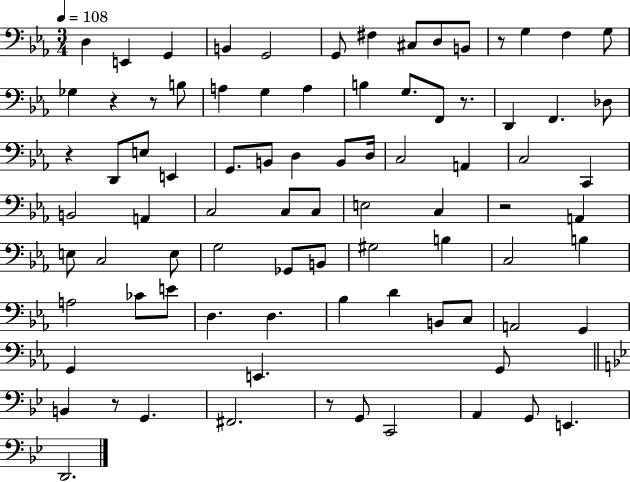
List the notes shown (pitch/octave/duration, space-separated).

D3/q E2/q G2/q B2/q G2/h G2/e F#3/q C#3/e D3/e B2/e R/e G3/q F3/q G3/e Gb3/q R/q R/e B3/e A3/q G3/q A3/q B3/q G3/e. F2/e R/e. D2/q F2/q. Db3/e R/q D2/e E3/e E2/q G2/e. B2/e D3/q B2/e D3/s C3/h A2/q C3/h C2/q B2/h A2/q C3/h C3/e C3/e E3/h C3/q R/h A2/q E3/e C3/h E3/e G3/h Gb2/e B2/e G#3/h B3/q C3/h B3/q A3/h Cb4/e E4/e D3/q. D3/q. Bb3/q D4/q B2/e C3/e A2/h G2/q G2/q E2/q. G2/e B2/q R/e G2/q. F#2/h. R/e G2/e C2/h A2/q G2/e E2/q. D2/h.